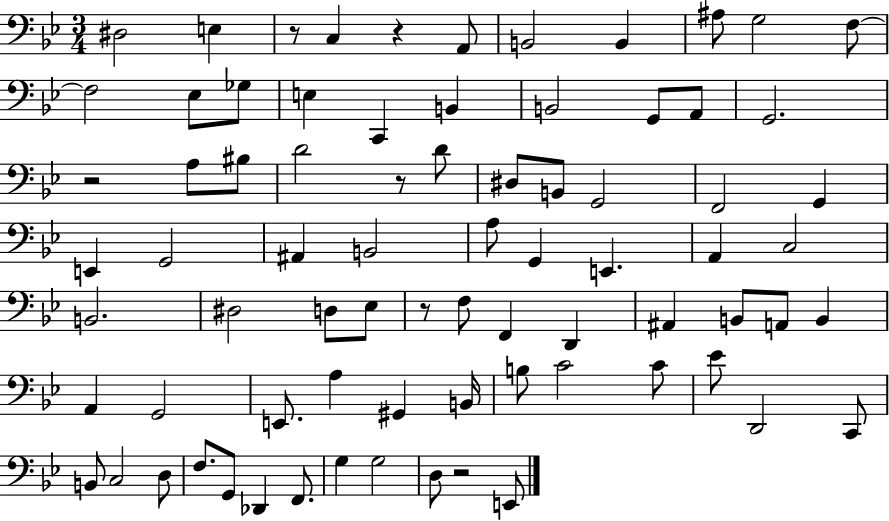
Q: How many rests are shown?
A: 6